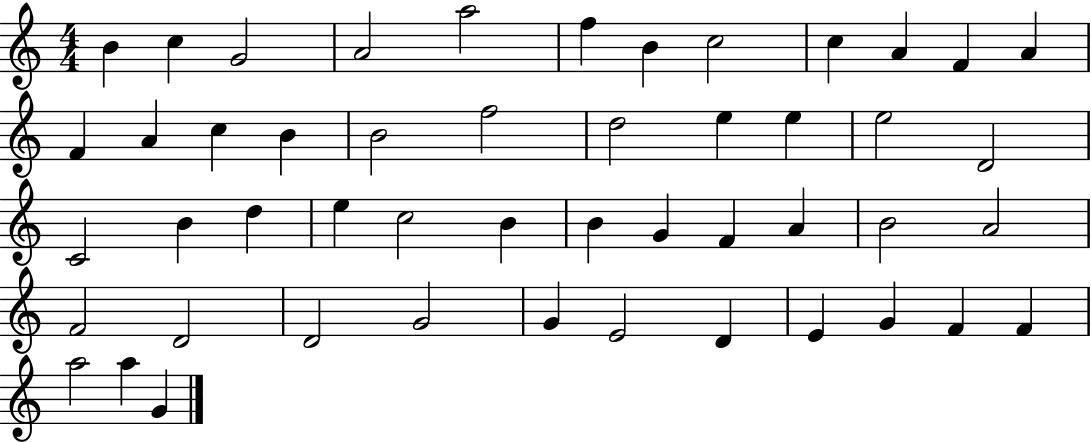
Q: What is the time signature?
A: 4/4